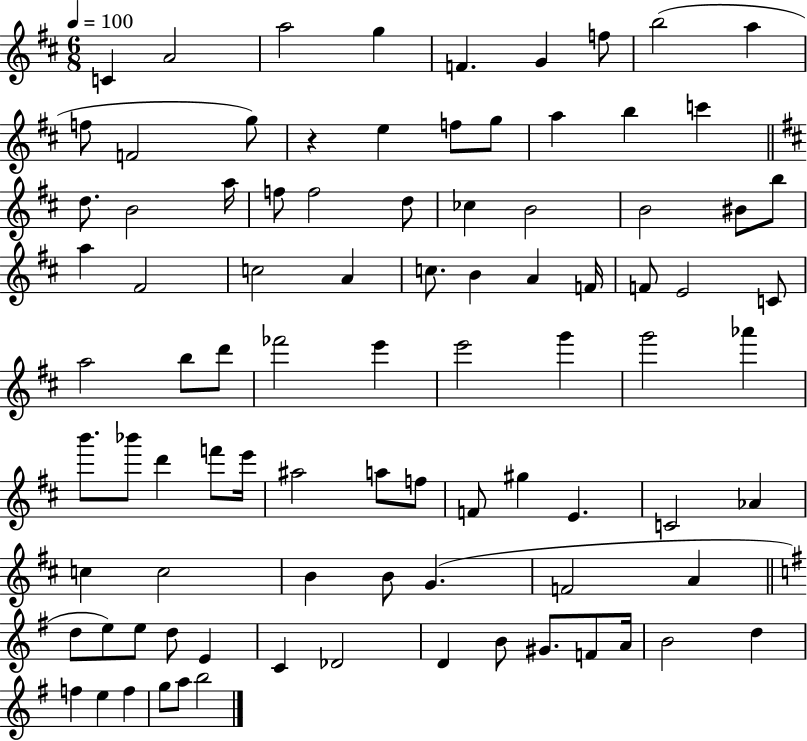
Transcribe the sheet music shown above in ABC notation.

X:1
T:
M:6/8
L:1/8
Q:1/4=100
K:D
=C2 A4 | a4 g2 | =F3 G2 =f | (b4 a2 |
=f =F4 g) | z2 e2 =f g | a2 b2 =c'2 ||
K:Bm
d3/2 B4 a/2 | =f =f4 d | _c2 B4 | B4 ^B =b |
a2 F4 | =c4 A2 | =c3/2 B2 A2 =F/2 | =F E4 =C |
a4 b d' | _f'4 e'2 | e'4 g'2 | g'4 _a'2 |
b'3/2 _b' d'2 =f' e'/2 | ^a4 =a =f | =F ^g2 E3 | =C4 _A2 |
=c2 =c4 | B2 B (G3 | =F4 A2 ||
K:G
d e) e d E2 | C2 _D4 | D2 B ^G3/2 =F A/2 | B4 d2 |
=f2 e2 =f2 | g a b4 |]